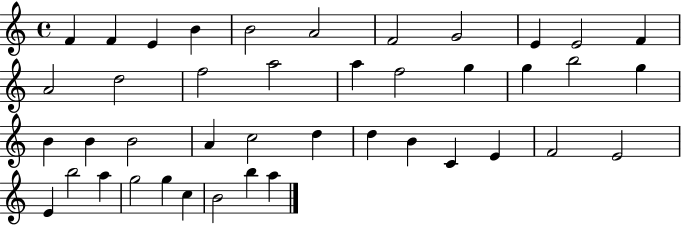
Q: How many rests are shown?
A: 0